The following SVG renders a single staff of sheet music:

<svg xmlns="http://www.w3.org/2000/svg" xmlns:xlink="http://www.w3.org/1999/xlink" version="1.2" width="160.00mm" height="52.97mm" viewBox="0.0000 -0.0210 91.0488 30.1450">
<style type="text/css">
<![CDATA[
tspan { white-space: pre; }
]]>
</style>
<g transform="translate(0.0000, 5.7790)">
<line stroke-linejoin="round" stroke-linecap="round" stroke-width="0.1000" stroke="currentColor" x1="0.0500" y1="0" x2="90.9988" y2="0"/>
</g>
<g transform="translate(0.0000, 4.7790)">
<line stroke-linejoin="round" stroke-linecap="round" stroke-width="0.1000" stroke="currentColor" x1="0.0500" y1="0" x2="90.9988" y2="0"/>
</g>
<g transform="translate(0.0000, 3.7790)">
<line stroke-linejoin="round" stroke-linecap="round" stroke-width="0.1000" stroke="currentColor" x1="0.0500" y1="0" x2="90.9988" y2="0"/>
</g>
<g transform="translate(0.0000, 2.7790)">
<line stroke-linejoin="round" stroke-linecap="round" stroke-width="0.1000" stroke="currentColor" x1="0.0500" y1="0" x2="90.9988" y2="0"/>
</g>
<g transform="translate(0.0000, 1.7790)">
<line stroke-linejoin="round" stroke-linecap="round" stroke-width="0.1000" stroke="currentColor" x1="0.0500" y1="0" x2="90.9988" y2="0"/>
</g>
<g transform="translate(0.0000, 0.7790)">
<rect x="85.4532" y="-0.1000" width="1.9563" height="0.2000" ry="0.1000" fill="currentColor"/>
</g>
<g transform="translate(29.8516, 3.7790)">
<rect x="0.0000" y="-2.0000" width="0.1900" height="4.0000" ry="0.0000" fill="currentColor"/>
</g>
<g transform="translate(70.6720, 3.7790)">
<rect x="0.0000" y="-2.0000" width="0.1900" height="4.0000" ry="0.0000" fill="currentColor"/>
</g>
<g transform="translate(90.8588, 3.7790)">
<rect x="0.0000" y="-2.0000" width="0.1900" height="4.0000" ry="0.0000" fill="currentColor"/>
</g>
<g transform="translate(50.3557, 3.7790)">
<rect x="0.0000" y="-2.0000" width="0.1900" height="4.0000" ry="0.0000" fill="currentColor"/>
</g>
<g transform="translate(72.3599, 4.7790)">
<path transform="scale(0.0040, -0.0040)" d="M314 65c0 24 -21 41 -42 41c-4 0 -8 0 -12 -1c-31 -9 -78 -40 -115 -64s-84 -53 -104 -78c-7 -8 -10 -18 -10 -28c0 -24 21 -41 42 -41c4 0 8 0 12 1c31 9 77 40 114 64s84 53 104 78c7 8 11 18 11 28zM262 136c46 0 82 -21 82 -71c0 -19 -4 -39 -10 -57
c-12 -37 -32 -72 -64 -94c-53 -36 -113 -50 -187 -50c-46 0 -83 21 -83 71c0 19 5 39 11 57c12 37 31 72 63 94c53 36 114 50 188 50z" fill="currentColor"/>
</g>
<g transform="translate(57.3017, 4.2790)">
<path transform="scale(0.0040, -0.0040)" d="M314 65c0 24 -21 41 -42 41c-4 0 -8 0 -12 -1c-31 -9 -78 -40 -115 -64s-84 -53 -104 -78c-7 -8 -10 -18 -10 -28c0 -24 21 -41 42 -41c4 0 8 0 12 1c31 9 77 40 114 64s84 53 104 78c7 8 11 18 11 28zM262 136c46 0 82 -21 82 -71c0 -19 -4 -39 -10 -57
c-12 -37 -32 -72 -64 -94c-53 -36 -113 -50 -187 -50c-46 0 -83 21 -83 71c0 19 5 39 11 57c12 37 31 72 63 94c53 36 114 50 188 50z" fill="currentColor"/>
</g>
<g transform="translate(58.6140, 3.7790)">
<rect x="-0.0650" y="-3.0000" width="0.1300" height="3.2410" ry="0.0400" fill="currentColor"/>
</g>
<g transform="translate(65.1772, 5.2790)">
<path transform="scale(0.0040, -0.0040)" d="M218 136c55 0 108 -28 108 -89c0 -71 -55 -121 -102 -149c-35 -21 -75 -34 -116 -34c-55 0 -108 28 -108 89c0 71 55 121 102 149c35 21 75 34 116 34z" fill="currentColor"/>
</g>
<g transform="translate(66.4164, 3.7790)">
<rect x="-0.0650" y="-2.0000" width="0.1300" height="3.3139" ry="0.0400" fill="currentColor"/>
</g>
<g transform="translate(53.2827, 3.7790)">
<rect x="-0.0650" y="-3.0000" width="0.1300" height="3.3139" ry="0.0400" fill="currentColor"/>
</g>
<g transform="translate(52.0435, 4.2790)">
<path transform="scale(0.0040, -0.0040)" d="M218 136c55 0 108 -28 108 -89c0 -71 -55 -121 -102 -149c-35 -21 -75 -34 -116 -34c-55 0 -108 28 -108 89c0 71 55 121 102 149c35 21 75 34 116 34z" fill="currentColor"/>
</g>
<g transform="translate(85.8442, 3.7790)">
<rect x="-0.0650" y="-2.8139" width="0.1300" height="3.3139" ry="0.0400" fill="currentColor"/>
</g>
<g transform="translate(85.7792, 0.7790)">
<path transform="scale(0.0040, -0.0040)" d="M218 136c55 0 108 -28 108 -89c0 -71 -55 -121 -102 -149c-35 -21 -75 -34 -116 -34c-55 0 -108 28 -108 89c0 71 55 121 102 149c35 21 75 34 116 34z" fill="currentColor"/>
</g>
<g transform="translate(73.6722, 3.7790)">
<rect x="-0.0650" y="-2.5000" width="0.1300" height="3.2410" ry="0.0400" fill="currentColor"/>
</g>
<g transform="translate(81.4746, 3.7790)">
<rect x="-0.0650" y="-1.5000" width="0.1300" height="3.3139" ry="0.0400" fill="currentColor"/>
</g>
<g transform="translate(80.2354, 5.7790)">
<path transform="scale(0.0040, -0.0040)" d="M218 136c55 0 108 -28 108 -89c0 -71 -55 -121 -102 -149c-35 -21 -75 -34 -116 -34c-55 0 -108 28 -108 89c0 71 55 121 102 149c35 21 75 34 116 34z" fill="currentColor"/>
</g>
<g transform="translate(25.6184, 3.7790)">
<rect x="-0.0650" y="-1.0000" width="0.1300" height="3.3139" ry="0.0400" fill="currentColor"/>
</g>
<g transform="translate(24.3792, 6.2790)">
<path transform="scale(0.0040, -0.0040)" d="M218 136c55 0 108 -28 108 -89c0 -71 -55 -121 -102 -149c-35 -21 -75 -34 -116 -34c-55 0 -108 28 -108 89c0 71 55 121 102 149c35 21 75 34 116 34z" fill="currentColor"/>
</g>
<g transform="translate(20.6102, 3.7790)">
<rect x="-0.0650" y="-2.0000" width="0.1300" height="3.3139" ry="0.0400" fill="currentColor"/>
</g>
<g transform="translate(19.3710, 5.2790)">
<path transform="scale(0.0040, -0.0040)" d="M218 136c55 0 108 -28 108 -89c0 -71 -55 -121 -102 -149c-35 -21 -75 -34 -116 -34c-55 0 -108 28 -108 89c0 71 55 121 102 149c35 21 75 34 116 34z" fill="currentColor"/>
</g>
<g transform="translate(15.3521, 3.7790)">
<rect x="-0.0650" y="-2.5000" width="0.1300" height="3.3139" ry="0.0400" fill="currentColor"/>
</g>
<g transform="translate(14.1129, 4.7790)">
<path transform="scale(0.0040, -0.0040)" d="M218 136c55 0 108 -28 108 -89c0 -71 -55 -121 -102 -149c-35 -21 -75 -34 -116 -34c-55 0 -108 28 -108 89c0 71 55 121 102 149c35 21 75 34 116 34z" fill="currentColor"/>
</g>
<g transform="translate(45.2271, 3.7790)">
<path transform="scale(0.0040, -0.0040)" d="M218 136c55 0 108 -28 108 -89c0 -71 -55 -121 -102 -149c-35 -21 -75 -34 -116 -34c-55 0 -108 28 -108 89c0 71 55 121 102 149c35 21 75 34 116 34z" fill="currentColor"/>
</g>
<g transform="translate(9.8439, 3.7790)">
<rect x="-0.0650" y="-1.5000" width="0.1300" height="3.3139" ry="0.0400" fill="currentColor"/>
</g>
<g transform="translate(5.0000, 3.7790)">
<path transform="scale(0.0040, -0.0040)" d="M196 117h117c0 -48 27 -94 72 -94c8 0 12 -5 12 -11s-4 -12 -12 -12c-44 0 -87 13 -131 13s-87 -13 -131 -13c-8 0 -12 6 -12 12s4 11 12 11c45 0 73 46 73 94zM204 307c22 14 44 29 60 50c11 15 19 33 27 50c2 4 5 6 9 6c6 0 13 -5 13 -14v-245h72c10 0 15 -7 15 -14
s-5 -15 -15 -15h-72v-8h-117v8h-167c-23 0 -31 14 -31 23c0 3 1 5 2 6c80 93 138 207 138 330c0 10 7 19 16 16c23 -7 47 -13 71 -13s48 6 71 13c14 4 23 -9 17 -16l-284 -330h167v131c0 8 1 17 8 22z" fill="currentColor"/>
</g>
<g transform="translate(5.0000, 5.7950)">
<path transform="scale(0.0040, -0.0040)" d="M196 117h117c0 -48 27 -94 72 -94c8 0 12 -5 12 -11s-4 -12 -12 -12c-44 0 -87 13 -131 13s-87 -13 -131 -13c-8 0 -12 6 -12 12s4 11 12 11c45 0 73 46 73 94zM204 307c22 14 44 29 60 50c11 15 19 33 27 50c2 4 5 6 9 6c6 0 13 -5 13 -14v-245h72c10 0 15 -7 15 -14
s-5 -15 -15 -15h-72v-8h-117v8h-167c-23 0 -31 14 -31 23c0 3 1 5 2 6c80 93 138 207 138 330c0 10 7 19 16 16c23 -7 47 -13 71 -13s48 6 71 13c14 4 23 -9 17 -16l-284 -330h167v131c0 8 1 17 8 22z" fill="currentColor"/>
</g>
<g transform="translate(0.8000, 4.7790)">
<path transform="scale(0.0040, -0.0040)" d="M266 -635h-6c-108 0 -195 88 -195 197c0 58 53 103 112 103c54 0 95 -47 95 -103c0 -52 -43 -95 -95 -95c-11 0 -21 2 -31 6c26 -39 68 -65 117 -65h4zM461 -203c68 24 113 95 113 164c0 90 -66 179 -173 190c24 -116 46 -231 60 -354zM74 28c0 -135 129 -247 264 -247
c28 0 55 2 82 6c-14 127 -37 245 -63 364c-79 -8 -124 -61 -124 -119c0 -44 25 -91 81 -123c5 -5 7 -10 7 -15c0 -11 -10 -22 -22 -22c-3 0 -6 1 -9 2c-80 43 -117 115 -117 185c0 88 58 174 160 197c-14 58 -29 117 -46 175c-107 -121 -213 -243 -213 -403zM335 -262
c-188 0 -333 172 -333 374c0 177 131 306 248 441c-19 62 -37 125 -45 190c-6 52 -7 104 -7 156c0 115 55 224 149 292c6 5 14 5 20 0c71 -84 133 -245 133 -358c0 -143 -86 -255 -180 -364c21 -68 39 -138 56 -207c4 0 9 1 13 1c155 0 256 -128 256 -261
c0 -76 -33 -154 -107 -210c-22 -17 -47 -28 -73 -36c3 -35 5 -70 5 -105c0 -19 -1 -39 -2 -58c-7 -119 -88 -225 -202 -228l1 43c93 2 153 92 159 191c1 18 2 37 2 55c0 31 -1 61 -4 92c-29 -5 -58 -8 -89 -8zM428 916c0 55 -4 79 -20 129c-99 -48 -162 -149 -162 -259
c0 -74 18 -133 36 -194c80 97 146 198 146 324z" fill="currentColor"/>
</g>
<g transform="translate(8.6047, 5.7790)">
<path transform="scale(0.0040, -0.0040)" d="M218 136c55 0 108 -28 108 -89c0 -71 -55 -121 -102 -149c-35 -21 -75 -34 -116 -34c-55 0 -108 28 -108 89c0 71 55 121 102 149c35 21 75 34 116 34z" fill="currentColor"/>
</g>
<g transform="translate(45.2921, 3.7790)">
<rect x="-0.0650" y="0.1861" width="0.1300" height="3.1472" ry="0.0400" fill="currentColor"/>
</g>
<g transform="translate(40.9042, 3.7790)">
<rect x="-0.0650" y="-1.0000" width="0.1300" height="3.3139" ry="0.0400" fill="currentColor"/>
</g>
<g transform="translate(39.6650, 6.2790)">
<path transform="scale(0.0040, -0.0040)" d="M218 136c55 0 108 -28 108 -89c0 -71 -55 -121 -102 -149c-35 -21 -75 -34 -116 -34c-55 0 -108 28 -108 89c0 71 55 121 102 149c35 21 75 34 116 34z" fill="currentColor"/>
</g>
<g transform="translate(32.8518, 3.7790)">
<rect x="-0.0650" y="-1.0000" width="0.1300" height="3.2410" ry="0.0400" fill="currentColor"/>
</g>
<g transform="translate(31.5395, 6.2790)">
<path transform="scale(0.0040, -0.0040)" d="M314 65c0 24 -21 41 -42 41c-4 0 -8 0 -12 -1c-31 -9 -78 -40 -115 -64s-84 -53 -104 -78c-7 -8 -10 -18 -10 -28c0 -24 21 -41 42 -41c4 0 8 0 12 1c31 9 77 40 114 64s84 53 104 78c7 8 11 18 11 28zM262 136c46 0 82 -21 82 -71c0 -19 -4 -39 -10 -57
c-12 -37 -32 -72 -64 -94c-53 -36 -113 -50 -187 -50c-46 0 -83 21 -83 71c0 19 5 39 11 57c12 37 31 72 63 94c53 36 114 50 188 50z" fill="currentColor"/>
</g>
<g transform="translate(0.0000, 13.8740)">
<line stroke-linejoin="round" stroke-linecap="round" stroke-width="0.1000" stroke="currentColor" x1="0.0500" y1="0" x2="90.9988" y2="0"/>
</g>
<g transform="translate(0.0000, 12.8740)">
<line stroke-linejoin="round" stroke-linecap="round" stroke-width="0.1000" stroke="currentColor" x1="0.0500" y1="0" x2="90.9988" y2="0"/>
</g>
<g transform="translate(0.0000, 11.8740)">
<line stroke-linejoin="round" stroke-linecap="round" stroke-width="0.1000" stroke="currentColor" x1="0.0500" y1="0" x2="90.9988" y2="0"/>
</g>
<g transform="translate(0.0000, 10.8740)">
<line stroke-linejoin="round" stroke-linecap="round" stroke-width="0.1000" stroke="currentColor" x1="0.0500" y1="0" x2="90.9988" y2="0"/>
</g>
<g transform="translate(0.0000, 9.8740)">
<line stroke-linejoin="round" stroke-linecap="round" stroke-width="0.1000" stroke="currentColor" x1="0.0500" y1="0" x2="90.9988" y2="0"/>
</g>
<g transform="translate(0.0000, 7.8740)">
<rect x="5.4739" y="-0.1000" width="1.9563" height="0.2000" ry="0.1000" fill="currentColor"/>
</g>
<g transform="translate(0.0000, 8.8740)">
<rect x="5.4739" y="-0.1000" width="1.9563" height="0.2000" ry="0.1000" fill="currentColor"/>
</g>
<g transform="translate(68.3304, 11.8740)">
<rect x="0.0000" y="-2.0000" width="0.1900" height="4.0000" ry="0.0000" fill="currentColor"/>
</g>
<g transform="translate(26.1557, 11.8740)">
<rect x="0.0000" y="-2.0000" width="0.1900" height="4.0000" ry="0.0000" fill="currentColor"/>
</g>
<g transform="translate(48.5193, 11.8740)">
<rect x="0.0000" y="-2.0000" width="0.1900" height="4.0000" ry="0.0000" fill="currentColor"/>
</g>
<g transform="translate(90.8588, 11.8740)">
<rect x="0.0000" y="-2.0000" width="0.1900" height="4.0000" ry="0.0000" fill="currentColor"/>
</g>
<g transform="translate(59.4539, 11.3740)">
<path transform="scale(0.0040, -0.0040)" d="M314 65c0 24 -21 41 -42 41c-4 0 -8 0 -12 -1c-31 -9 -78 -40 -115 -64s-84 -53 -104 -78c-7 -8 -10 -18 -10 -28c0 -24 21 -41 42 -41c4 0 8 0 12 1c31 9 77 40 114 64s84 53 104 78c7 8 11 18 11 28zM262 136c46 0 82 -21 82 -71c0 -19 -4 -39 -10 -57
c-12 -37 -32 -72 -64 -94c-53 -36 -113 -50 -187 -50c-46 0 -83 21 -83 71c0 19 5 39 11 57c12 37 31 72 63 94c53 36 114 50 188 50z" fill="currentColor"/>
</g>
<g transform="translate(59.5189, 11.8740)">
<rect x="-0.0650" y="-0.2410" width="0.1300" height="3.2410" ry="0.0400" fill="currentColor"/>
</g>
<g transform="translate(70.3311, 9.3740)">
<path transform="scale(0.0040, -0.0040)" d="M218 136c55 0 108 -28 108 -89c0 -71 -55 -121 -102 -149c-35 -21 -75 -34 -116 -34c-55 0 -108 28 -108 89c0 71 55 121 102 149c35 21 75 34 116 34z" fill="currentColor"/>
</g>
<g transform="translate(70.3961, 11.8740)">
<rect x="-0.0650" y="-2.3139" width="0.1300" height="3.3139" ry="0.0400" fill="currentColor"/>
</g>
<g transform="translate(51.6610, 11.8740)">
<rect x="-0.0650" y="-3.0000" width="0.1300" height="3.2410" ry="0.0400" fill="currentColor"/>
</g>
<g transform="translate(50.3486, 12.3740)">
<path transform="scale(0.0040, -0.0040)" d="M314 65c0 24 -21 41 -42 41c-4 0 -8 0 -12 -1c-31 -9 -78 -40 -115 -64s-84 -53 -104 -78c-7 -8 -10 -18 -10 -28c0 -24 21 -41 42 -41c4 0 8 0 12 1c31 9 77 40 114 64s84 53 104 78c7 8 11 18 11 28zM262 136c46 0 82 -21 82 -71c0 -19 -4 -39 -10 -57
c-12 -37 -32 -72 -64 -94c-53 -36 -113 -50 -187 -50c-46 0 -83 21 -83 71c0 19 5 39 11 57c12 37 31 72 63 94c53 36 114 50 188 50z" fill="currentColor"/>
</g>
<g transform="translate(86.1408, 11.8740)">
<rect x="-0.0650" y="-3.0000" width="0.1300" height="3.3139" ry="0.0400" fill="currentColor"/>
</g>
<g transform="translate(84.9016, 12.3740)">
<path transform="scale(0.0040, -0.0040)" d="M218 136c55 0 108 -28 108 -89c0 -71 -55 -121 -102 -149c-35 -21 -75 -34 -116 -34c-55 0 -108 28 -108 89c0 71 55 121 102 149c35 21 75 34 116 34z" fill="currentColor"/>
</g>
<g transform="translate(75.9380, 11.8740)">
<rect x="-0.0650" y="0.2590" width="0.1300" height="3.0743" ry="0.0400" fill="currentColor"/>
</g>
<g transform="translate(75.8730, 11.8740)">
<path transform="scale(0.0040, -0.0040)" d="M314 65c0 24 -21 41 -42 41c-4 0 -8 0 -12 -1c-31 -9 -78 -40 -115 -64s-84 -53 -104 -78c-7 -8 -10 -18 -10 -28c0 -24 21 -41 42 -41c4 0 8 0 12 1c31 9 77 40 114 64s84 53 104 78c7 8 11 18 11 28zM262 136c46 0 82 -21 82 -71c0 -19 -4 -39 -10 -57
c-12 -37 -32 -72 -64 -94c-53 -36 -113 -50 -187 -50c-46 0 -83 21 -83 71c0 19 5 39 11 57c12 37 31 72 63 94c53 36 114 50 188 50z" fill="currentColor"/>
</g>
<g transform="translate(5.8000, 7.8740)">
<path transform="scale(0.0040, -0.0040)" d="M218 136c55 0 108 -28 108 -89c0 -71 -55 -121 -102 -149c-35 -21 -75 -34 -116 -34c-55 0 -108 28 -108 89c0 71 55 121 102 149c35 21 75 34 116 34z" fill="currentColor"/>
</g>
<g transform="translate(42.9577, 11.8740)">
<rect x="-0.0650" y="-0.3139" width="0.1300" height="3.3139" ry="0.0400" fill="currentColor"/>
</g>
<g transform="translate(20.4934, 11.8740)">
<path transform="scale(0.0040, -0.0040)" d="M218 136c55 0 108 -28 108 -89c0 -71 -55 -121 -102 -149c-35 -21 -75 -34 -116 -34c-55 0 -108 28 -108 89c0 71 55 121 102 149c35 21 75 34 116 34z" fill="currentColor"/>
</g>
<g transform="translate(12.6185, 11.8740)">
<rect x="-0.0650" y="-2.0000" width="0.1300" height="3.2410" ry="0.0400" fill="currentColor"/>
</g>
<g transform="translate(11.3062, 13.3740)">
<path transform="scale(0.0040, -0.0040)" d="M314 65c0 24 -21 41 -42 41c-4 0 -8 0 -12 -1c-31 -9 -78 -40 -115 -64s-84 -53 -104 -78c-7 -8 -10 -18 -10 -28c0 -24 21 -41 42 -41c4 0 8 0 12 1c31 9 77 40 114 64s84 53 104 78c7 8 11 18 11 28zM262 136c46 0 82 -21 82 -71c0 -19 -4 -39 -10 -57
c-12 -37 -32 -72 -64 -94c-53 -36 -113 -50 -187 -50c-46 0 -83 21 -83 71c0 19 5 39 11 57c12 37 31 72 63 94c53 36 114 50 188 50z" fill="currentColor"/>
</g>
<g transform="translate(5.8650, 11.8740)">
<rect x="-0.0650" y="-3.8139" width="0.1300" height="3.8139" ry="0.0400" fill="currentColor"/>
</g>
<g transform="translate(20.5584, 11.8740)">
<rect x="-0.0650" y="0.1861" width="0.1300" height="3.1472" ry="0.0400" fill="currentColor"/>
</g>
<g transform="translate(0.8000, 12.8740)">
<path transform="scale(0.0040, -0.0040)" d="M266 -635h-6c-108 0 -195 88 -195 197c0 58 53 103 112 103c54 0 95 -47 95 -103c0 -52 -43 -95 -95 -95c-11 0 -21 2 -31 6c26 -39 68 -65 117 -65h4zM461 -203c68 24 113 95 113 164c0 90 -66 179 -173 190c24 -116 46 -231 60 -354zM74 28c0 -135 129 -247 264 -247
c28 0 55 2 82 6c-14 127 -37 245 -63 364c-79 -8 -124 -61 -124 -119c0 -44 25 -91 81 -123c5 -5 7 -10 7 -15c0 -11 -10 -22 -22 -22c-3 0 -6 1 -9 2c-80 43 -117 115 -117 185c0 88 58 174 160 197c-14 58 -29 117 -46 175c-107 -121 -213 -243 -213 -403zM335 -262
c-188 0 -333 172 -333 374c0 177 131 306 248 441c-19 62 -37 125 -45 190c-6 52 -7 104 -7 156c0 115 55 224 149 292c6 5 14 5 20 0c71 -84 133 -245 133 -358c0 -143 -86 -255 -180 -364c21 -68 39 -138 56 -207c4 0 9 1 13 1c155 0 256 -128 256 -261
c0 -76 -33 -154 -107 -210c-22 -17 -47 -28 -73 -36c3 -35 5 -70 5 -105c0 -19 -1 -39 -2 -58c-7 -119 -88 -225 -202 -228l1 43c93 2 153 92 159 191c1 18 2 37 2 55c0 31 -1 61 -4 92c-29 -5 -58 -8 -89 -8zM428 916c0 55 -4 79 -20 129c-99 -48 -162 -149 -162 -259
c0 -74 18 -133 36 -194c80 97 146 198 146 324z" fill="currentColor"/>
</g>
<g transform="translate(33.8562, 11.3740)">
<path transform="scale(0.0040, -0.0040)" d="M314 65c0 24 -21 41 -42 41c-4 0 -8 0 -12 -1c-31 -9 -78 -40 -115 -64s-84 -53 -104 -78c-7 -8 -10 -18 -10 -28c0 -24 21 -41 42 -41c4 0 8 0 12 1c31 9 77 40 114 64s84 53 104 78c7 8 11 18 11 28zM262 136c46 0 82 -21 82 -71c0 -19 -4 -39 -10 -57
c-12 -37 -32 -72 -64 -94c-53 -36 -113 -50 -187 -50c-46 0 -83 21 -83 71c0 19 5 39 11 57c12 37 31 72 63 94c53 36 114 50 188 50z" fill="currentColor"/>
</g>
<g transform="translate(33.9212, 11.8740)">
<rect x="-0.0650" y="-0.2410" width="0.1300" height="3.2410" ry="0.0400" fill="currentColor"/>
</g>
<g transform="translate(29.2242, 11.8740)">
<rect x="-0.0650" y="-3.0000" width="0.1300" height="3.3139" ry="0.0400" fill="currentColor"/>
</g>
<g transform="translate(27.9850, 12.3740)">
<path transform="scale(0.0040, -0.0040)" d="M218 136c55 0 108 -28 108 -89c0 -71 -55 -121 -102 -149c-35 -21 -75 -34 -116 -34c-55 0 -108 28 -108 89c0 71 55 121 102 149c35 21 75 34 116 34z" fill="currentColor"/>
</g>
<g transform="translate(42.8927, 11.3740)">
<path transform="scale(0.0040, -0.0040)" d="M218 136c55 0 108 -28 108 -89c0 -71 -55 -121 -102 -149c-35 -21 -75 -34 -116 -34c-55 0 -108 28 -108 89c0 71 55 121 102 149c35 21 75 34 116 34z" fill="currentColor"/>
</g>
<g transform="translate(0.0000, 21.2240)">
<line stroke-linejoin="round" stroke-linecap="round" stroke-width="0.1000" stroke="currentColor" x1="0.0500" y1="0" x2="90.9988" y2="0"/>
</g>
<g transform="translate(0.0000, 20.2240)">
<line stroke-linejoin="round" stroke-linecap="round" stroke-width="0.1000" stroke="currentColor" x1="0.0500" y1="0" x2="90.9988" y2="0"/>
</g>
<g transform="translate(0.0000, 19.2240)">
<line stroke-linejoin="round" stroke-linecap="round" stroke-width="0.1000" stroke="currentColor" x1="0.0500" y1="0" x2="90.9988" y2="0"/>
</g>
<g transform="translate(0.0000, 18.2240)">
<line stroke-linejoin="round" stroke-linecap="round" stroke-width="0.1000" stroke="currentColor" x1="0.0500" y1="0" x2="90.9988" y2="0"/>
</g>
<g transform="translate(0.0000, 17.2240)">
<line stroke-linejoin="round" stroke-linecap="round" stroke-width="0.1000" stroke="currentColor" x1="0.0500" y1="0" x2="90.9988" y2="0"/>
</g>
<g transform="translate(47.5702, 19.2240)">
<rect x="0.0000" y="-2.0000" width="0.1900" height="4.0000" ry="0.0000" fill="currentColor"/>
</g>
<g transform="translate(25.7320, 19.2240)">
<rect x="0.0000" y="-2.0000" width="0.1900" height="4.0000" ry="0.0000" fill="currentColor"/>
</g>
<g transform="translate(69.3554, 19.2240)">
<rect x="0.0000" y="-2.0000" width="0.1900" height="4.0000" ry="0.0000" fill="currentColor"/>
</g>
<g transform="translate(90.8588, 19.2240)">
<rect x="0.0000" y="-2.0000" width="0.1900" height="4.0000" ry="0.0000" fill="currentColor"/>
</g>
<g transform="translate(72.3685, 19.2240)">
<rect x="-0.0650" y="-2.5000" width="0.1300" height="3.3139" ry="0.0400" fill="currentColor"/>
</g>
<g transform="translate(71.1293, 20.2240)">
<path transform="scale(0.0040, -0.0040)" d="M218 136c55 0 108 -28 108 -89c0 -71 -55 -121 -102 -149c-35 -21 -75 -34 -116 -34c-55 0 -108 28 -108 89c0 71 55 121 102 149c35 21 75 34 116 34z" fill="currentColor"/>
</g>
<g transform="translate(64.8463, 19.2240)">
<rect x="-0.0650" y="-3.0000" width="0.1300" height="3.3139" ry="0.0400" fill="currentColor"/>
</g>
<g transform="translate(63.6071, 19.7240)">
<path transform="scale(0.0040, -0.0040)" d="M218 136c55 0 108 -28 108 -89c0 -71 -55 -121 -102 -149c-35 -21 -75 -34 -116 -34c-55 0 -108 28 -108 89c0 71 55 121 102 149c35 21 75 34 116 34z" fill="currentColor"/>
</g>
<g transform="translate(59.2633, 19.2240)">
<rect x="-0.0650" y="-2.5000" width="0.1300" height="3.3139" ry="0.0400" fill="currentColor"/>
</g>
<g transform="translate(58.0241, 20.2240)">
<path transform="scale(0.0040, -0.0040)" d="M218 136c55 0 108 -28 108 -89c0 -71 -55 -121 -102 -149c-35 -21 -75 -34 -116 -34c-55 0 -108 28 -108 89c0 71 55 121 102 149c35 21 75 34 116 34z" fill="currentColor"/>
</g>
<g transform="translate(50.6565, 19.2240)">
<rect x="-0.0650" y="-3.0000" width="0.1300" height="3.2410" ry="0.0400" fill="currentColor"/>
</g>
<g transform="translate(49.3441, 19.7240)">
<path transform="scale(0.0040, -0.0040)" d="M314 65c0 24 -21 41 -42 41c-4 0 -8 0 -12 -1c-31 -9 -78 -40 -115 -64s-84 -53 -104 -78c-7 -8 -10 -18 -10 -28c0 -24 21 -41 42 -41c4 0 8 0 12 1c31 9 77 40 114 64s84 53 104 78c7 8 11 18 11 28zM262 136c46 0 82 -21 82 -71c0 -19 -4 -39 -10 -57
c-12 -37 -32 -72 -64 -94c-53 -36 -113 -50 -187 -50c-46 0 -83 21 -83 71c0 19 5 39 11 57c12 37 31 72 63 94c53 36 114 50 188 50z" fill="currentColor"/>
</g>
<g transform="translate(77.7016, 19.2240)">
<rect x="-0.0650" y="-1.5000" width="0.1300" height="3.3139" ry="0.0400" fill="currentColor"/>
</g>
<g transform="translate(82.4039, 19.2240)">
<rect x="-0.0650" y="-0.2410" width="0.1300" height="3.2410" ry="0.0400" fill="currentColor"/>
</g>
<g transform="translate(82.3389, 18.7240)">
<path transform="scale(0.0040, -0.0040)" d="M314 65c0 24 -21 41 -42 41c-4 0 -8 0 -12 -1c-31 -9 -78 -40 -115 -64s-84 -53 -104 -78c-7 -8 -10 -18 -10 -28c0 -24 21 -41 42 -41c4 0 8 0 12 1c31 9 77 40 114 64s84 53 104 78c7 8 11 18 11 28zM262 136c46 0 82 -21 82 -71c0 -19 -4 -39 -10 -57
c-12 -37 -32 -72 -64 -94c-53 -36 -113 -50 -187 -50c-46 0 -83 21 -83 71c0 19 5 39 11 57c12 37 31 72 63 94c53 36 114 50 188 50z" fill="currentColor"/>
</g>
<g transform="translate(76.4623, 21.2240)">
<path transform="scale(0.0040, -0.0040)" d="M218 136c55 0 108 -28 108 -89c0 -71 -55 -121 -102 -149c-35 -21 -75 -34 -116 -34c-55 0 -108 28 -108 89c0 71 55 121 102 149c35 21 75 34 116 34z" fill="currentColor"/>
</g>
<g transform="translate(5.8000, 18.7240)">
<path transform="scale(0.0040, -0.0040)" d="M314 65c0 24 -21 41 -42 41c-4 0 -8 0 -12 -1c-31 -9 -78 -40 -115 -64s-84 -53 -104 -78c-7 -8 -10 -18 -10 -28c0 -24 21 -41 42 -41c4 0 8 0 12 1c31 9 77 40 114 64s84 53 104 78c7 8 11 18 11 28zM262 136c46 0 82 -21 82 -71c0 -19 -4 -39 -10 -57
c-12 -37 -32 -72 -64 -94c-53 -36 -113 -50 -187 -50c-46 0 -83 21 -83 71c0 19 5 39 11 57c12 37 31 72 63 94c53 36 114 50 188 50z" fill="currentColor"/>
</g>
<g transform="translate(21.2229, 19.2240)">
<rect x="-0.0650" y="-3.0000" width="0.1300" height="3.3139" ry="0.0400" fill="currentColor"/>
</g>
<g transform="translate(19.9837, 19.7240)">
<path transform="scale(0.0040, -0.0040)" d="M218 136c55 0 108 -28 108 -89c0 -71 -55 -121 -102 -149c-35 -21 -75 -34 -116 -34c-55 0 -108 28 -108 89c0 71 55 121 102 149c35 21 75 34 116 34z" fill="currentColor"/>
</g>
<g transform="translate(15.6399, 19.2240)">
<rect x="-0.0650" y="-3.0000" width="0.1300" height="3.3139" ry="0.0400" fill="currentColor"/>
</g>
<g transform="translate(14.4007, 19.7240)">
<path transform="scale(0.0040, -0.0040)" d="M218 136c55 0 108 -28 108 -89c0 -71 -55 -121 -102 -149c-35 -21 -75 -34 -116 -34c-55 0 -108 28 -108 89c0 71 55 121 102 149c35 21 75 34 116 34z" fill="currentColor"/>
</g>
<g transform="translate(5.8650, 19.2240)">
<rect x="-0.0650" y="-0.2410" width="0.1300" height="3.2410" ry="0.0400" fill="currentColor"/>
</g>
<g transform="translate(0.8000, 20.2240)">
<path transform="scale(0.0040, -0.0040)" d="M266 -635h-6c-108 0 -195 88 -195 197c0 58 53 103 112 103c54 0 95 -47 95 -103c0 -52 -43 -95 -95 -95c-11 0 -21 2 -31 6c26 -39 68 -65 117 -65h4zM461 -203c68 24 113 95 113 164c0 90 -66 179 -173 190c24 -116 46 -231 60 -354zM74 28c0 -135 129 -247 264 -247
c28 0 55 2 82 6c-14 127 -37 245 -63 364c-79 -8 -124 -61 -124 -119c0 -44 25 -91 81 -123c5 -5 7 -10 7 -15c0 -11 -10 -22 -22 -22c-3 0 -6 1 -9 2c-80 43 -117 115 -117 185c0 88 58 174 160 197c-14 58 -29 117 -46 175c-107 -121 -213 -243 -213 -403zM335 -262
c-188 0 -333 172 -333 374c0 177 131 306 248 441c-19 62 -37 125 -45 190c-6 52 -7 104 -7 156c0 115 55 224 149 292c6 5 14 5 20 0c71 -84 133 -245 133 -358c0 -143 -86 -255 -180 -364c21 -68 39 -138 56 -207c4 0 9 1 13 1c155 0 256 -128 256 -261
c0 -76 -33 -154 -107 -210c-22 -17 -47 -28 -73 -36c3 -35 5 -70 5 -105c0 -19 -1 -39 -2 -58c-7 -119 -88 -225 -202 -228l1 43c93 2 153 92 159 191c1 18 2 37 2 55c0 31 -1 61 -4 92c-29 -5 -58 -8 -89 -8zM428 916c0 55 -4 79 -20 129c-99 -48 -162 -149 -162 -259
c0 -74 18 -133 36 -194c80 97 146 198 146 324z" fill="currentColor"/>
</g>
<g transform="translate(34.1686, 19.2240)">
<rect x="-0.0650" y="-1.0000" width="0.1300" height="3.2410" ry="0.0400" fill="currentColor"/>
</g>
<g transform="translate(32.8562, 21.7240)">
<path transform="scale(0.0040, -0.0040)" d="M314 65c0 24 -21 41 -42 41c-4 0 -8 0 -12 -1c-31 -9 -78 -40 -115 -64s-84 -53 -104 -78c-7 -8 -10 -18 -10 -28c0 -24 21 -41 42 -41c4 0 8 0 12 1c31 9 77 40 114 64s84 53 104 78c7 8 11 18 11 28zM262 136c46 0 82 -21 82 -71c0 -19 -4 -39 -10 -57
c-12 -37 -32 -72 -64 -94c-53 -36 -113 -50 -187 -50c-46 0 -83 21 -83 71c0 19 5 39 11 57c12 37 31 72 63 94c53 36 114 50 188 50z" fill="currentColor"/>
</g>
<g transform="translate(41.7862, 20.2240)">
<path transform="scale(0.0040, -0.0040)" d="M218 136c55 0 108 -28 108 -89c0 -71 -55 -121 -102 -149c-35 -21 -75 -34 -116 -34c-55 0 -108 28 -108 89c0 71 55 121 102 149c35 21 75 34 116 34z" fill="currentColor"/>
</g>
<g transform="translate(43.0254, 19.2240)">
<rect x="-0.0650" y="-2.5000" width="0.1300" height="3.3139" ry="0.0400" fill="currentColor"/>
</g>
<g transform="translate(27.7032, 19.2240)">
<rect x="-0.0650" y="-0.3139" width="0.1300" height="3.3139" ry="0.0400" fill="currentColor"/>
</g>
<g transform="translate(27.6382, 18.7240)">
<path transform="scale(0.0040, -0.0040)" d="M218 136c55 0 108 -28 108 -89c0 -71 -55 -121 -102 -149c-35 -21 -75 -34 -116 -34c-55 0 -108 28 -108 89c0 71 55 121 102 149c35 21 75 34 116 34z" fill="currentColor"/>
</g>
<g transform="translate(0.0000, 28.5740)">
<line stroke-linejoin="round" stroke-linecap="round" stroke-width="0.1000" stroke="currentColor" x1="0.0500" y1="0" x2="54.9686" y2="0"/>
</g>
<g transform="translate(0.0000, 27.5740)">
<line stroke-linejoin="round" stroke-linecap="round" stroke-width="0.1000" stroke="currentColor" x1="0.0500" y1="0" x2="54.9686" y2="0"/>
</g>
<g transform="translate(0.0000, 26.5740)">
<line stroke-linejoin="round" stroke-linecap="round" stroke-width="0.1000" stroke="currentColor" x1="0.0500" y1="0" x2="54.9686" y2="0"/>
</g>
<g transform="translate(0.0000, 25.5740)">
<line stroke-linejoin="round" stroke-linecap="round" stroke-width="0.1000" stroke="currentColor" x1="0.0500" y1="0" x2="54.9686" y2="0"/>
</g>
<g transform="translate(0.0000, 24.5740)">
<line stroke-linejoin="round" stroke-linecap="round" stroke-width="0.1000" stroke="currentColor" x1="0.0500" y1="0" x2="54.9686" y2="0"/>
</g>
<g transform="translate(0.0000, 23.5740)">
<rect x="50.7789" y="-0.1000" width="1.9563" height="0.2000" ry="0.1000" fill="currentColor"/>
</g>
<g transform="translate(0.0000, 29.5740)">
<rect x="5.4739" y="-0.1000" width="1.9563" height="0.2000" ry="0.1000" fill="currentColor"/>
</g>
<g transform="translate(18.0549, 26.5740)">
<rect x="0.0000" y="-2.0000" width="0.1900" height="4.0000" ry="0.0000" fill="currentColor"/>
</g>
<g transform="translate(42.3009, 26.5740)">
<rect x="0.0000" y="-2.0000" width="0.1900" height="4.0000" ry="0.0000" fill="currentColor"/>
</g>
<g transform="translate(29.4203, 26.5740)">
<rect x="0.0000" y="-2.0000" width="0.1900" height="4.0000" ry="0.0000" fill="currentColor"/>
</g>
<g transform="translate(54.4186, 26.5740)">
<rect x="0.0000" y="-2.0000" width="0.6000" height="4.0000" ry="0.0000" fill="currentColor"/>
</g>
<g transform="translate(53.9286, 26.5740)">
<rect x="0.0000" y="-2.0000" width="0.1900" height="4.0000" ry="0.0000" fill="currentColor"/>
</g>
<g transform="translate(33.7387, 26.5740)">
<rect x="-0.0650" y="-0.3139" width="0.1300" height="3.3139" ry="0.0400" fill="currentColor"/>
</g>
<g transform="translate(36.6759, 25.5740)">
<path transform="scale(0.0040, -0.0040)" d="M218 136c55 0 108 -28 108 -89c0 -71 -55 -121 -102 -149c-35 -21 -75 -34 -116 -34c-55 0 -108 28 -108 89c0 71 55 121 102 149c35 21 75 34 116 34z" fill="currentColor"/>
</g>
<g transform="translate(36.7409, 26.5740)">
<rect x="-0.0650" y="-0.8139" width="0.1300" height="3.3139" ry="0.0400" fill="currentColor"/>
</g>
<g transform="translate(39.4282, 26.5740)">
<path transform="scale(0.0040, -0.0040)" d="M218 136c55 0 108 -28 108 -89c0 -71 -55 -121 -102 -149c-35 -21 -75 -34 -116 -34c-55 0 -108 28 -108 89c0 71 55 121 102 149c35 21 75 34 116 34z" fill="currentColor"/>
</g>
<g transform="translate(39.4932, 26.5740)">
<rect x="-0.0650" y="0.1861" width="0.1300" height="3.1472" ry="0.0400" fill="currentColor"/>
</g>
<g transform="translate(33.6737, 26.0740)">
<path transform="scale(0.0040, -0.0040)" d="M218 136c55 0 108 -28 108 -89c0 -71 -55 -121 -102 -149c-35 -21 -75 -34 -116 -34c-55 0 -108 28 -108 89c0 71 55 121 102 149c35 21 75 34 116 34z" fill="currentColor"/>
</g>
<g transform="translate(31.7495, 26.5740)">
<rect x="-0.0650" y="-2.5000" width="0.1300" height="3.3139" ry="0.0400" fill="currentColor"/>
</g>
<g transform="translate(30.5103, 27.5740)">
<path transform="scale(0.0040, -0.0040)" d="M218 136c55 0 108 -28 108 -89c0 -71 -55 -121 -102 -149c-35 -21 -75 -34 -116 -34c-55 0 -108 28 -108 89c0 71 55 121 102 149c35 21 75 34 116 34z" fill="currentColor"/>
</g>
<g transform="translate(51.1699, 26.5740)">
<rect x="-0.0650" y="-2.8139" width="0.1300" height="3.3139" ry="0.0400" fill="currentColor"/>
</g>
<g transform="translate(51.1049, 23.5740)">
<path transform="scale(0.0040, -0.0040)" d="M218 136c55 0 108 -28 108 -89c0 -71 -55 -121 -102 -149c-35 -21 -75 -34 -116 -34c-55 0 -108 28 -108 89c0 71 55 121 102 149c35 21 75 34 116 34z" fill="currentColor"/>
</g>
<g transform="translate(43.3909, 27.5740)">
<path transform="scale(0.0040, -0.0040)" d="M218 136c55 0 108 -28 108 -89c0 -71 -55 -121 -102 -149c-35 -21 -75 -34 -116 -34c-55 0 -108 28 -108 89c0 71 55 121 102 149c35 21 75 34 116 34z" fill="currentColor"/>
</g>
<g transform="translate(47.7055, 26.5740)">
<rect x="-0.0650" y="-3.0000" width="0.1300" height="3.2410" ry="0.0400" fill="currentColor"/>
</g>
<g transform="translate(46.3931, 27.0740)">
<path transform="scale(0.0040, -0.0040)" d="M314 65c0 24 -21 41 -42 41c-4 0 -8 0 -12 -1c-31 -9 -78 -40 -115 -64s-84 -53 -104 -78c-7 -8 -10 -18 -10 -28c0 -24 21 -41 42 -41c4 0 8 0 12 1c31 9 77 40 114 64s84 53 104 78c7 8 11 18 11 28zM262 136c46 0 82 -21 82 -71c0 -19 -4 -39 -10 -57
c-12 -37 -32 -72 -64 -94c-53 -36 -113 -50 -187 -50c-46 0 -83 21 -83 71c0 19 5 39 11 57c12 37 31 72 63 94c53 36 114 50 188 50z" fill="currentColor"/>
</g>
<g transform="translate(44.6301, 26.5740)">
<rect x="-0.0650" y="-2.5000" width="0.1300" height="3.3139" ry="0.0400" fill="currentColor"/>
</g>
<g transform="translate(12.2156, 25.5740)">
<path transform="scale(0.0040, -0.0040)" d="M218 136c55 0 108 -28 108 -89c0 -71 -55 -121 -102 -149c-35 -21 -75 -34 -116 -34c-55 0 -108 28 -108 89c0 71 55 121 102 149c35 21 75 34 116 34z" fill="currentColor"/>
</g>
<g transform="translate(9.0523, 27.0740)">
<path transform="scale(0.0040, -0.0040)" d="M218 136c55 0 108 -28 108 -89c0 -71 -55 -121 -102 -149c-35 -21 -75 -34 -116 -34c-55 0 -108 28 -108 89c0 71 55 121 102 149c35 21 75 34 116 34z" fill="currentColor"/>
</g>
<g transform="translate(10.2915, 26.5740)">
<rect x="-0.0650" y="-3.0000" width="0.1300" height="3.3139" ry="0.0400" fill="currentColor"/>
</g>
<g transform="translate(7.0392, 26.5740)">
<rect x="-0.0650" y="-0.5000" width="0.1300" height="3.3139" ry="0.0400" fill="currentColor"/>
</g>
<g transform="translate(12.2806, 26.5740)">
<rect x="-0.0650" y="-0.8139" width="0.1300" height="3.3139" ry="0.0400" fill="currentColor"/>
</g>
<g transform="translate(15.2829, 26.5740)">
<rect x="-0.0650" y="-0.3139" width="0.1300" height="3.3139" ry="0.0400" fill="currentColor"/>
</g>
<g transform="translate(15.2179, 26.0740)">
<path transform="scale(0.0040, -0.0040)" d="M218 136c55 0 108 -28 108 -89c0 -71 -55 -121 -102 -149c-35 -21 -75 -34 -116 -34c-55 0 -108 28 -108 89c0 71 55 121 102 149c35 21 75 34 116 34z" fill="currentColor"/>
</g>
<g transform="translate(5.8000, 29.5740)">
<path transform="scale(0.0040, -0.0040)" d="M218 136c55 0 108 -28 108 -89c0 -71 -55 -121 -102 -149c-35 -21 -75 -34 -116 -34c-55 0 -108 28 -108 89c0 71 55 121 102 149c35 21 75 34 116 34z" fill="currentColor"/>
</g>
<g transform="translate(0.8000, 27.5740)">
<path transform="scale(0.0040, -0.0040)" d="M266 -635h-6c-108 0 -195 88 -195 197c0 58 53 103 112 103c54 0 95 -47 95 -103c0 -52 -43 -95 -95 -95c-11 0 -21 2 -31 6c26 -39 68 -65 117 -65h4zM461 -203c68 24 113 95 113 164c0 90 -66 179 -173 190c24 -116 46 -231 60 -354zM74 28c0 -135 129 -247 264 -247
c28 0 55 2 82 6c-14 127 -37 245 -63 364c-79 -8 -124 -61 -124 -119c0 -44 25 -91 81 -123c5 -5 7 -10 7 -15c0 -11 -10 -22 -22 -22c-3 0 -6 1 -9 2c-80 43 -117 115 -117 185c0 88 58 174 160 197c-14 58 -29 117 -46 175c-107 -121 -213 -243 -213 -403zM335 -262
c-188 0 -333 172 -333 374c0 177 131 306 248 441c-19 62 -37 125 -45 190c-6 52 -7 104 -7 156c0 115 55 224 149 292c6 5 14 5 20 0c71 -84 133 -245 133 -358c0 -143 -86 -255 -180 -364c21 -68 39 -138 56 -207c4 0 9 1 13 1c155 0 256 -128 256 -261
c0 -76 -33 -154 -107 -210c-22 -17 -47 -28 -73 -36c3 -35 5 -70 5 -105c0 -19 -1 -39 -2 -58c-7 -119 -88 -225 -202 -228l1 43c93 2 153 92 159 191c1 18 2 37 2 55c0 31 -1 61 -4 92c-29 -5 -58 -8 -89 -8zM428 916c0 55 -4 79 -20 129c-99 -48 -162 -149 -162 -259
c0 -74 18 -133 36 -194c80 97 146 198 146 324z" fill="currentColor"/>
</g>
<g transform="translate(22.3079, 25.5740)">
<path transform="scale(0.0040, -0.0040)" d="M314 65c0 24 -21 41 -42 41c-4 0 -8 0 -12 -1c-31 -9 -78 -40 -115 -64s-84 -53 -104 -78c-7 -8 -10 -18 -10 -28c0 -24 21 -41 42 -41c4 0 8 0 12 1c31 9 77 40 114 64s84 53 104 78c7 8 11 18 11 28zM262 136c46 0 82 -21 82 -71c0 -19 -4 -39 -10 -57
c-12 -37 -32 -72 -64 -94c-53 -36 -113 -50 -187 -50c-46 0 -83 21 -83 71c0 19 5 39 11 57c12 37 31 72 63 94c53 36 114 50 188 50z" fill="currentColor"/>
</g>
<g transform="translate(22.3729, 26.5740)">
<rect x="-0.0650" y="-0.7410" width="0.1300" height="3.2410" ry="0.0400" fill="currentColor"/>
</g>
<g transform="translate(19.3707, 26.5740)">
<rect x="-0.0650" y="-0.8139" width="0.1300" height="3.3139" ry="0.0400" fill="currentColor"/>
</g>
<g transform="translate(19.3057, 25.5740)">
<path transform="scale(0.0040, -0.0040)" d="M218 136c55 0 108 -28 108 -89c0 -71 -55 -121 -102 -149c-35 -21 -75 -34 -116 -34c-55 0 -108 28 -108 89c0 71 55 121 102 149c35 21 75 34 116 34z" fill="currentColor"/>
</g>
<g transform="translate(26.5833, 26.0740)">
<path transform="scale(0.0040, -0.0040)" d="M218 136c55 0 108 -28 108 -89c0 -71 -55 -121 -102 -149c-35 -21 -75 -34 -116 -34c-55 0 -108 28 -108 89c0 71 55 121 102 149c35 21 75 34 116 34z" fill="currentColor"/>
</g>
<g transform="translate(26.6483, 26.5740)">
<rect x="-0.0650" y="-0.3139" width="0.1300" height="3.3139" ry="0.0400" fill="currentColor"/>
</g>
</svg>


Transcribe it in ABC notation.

X:1
T:
M:4/4
L:1/8
K:C
E2 G2 F2 D2 | D4 D2 B2 | A2 A4 F2 | G4 E2 a2 |
c'2 F4 B2 | A2 c4 c2 | A4 c4 | g2 B4 A2 |
c4 A2 A2 | c2 D4 G2 | A4 G2 A2 | G2 E2 c4 |
C2 A2 d2 c2 | d2 d4 c2 | G2 c2 d2 B2 | G2 A4 a2 |]